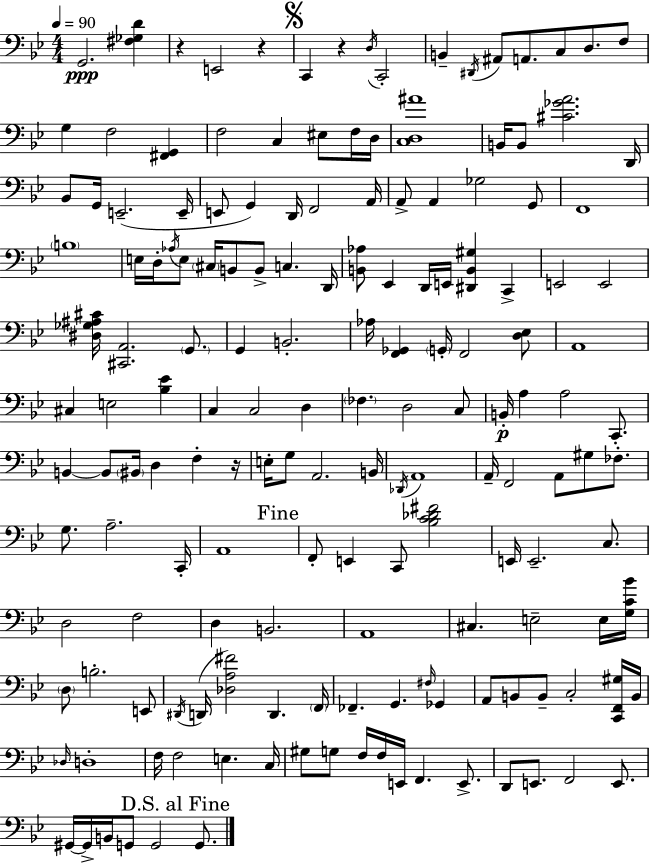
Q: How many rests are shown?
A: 4